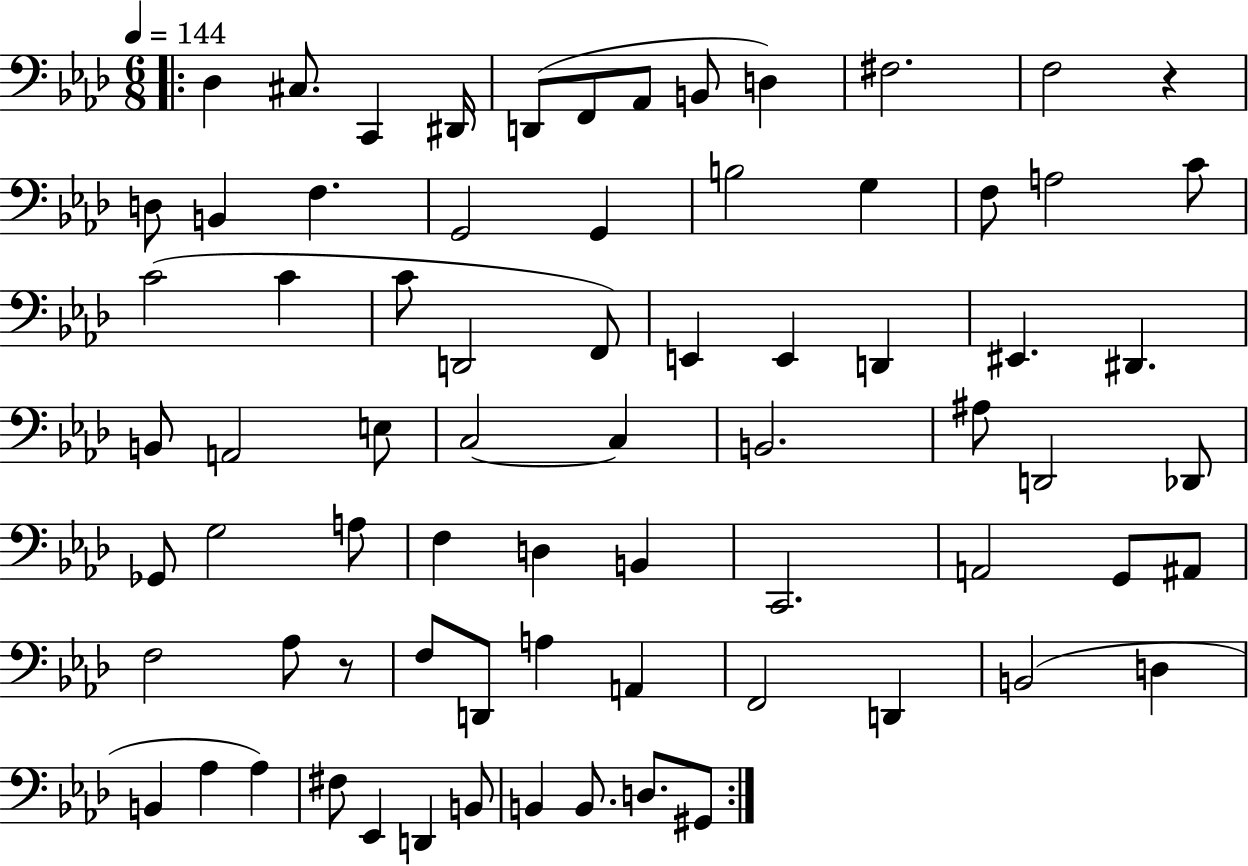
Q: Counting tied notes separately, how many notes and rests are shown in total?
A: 73